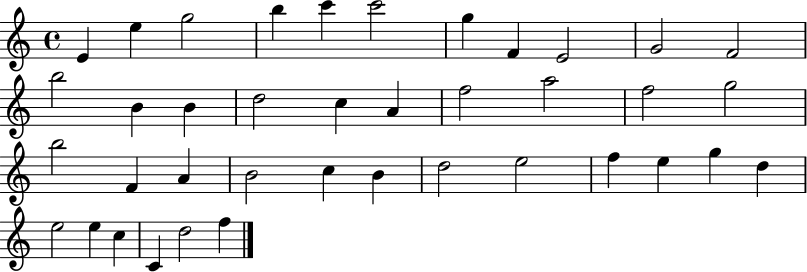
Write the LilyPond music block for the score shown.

{
  \clef treble
  \time 4/4
  \defaultTimeSignature
  \key c \major
  e'4 e''4 g''2 | b''4 c'''4 c'''2 | g''4 f'4 e'2 | g'2 f'2 | \break b''2 b'4 b'4 | d''2 c''4 a'4 | f''2 a''2 | f''2 g''2 | \break b''2 f'4 a'4 | b'2 c''4 b'4 | d''2 e''2 | f''4 e''4 g''4 d''4 | \break e''2 e''4 c''4 | c'4 d''2 f''4 | \bar "|."
}